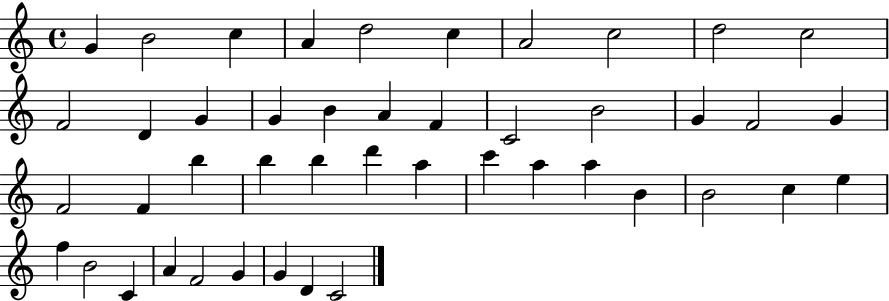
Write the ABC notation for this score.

X:1
T:
M:C
L:1/8
K:C
G2 B4 c2 | A2 d4 c2 | A4 c4 | d4 c4 |
F4 D2 G2 | G2 B2 A2 F2 | C4 B4 | G2 F4 G2 |
F4 F2 b2 | b2 b2 d'2 a2 | c'2 a2 a2 B2 | B4 c2 e2 |
f2 B4 C2 | A2 F4 G2 | G2 D2 C4 |]